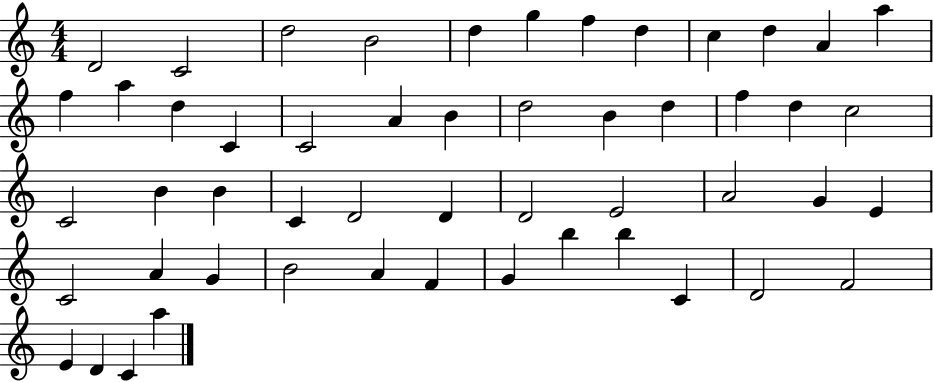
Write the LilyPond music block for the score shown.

{
  \clef treble
  \numericTimeSignature
  \time 4/4
  \key c \major
  d'2 c'2 | d''2 b'2 | d''4 g''4 f''4 d''4 | c''4 d''4 a'4 a''4 | \break f''4 a''4 d''4 c'4 | c'2 a'4 b'4 | d''2 b'4 d''4 | f''4 d''4 c''2 | \break c'2 b'4 b'4 | c'4 d'2 d'4 | d'2 e'2 | a'2 g'4 e'4 | \break c'2 a'4 g'4 | b'2 a'4 f'4 | g'4 b''4 b''4 c'4 | d'2 f'2 | \break e'4 d'4 c'4 a''4 | \bar "|."
}